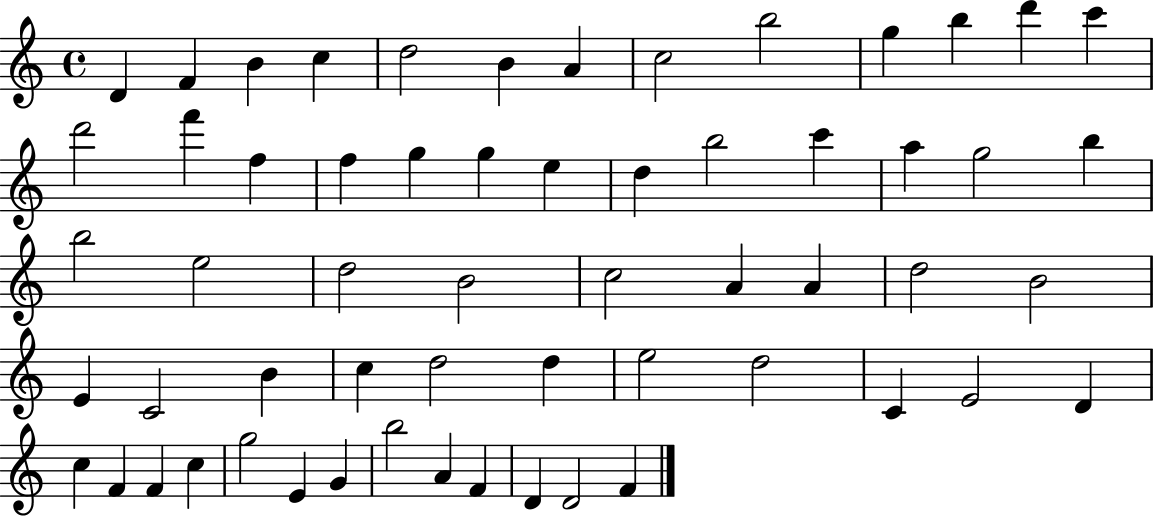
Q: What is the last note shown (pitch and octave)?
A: F4